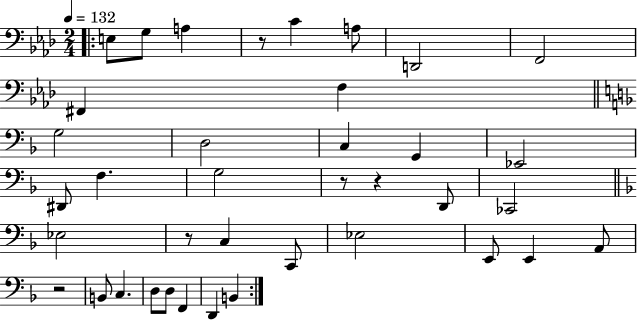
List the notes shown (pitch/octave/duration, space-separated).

E3/e G3/e A3/q R/e C4/q A3/e D2/h F2/h F#2/q F3/q G3/h D3/h C3/q G2/q Eb2/h D#2/e F3/q. G3/h R/e R/q D2/e Cb2/h Eb3/h R/e C3/q C2/e Eb3/h E2/e E2/q A2/e R/h B2/e C3/q. D3/e D3/e F2/q D2/q B2/q